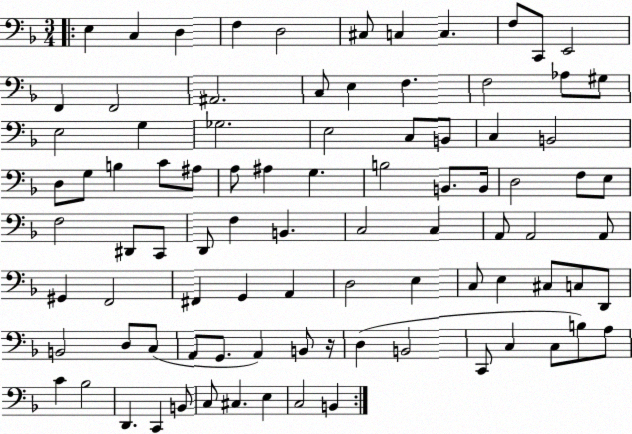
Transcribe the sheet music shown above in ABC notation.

X:1
T:
M:3/4
L:1/8
K:F clef=bass
|: E,2 C,2 D,2 | F,2 D,4 | ^C, =C,2 =C,3 | F, C,, E,,4 |
F,,2 F,,4 | ^A,,6 | C, E,2 F,3 | F,4 _A, ^G, |
E,4 G,2 | _G,6 | E,4 C, =B,, | C,2 =B,,4 |
D, G, =B,2 C ^A, | A, ^A,2 G,3 | =B,4 =B,,3/2 =B,,/2 | D,4 F, E, |
F,4 ^D,, C,, | D,, F,2 =B,,3 | C,4 C,2 | A,, A,,4 A,, |
^G,,2 F,,4 | ^F,,2 G,,2 A,,2 | D,4 E,2 | C, E,2 ^C, =C, D,, |
=B,,4 D, (C, | A,, G,,3/2 A,,2) =B,, z/2 | (D,2 =B,,4 | C,, C,2 C, =B,) A, |
C2 B,4 | D,,3 C,,2 =B,, | C, ^C,3 E,2 | C,4 =B,,2 :|